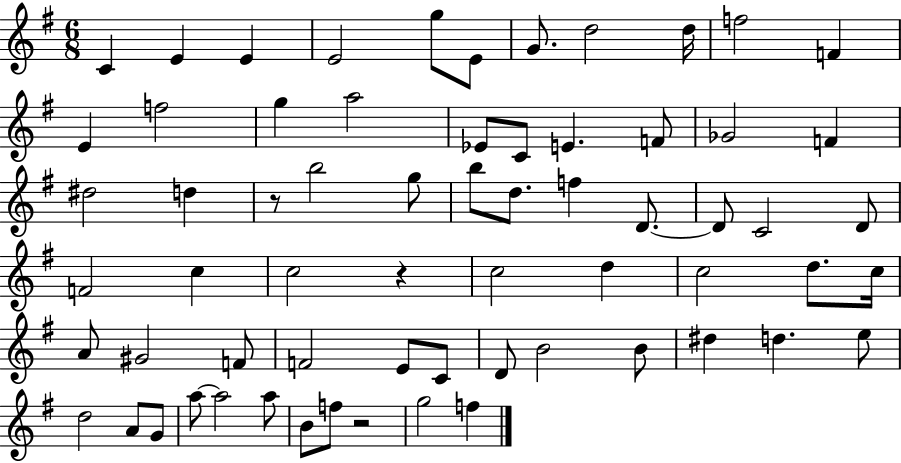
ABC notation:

X:1
T:
M:6/8
L:1/8
K:G
C2 E2 E2 | E4 g E | G3/2 d4 d/2 | =f4 =F2 |
E2 =f4 | g2 a4 | _E C =E3 =F | _G4 =F2 |
^d4 =d2 | z b4 g | b d3/2 =f2 D3/2- | D C4 D |
=F4 c2 | c4 z2 | c4 d2 | c4 d3/2 c/2 |
A ^G4 =F | =F4 E C | D B4 B | ^d2 =d3 e |
d4 A G | a- a4 a | B =f z4 | g4 =f2 |]